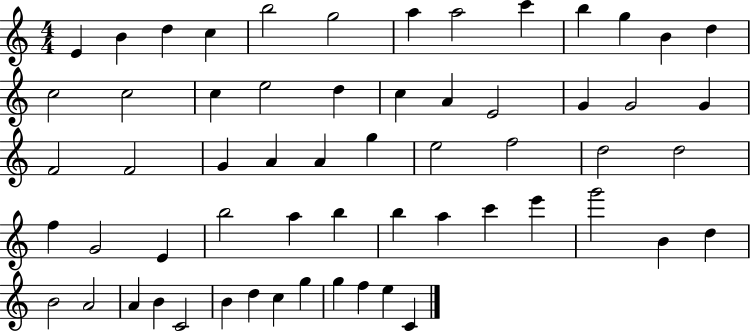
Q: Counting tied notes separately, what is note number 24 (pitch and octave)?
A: G4